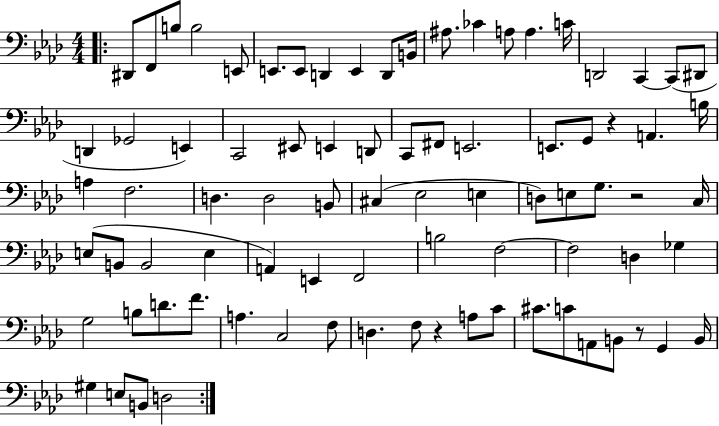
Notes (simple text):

D#2/e F2/e B3/e B3/h E2/e E2/e. E2/e D2/q E2/q D2/e B2/s A#3/e. Cb4/q A3/e A3/q. C4/s D2/h C2/q C2/e D#2/e D2/q Gb2/h E2/q C2/h E#2/e E2/q D2/e C2/e F#2/e E2/h. E2/e. G2/e R/q A2/q. B3/s A3/q F3/h. D3/q. D3/h B2/e C#3/q Eb3/h E3/q D3/e E3/e G3/e. R/h C3/s E3/e B2/e B2/h E3/q A2/q E2/q F2/h B3/h F3/h F3/h D3/q Gb3/q G3/h B3/e D4/e. F4/e. A3/q. C3/h F3/e D3/q. F3/e R/q A3/e C4/e C#4/e. C4/e A2/e B2/e R/e G2/q B2/s G#3/q E3/e B2/e D3/h